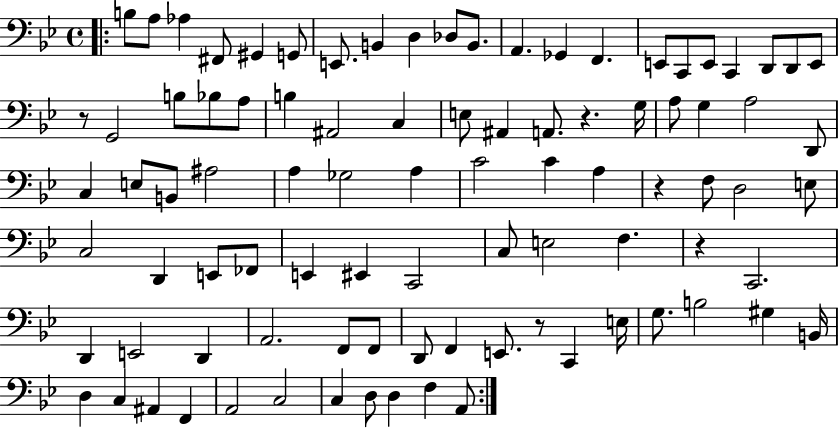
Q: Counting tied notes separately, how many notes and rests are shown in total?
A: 91